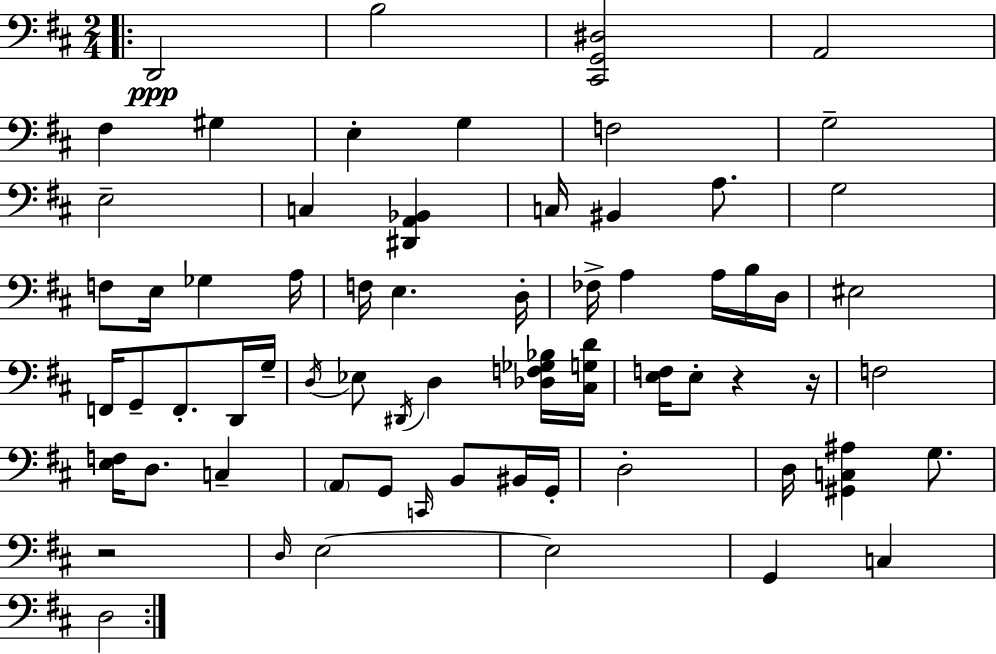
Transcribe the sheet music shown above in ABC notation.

X:1
T:
M:2/4
L:1/8
K:D clef=bass
|: !ppp!D,,4 | B,4 | [C,,G,,^D,]4 | A,,4 |
F,2 ^G,2 | .E,2 G,2 | =F,4 | !tenuto!G,4 |
!tenuto!E,4 | =C,2 [^D,,A,,_B,,]2 | =C,/2 ^B,,2 A,3/2 | G,4 |
=F, E,/2 _G,2 A,/2 | =F,/2 E,3 .D,/2 | !accent!_F,/2 A,2 A,/2 B,/2 D,/2 | ^E,4 |
=F,,/2 !tenuto!G,, .=F,,3/2 D,,/2 !tenuto!G,/2 | {/D,/2} _E, {/^D,,/2} =D,2 [_D,=F,_G,_B,]/2 [C,=G,=D]/2 | [E,=F,]/2 .E, z2 z/2 | =F,4 |
[E,=F,]/2 D,3/2 !tenuto!=C,2 | A,, G,, {=C,,/2} B,, ^B,,/2 .G,,/2 | .D,4 | D,/2 [^G,,=C,^A,]2 =G,3/2 |
z4 | {D,/2} E,4- | E,4 | G,,2 =C,2 |
D,4 :|